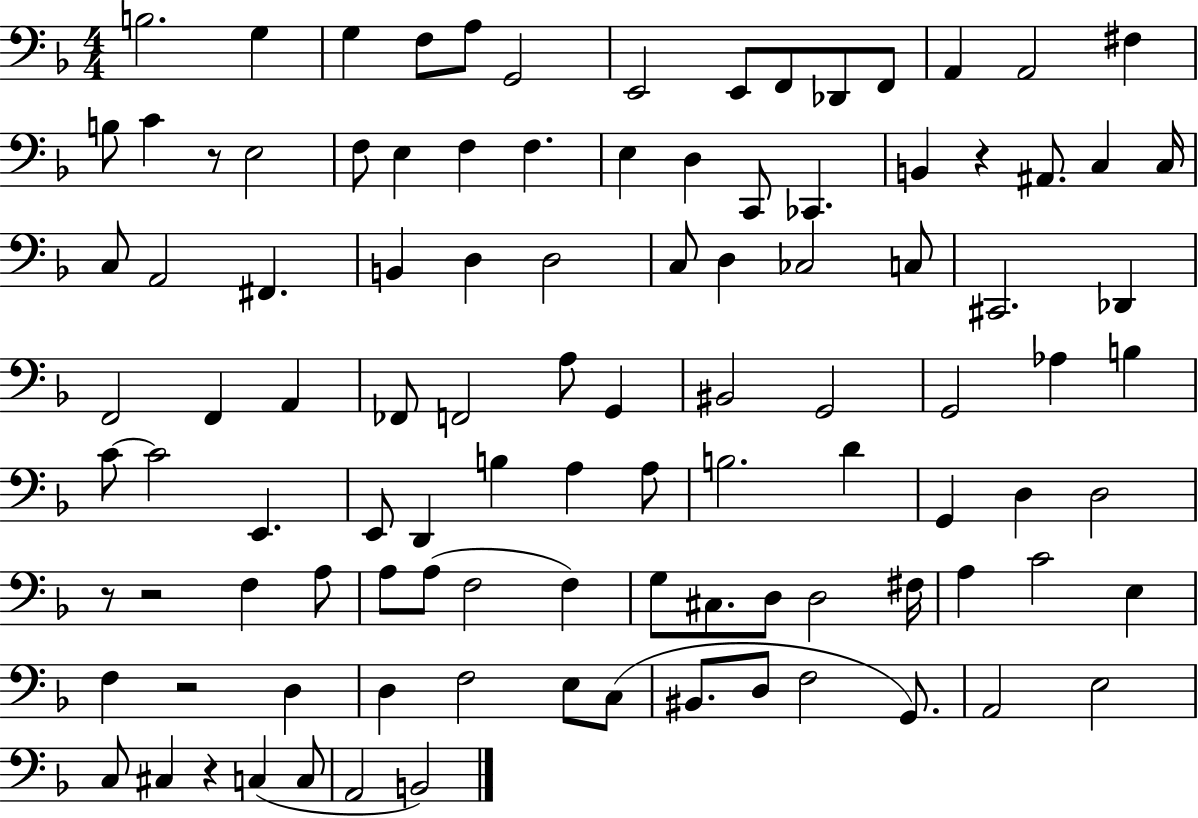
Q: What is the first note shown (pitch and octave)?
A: B3